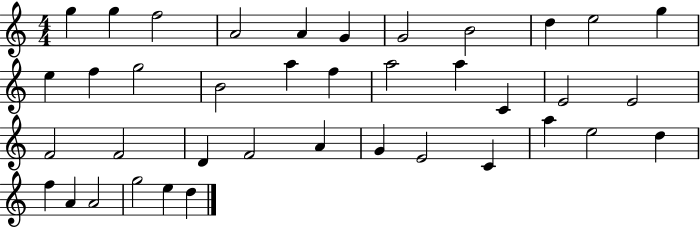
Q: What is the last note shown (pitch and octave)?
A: D5